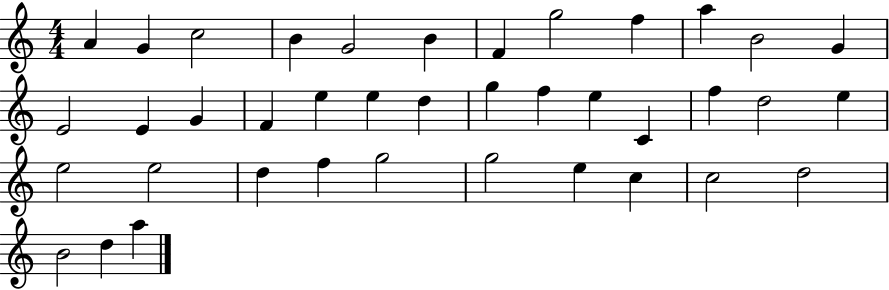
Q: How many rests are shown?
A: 0